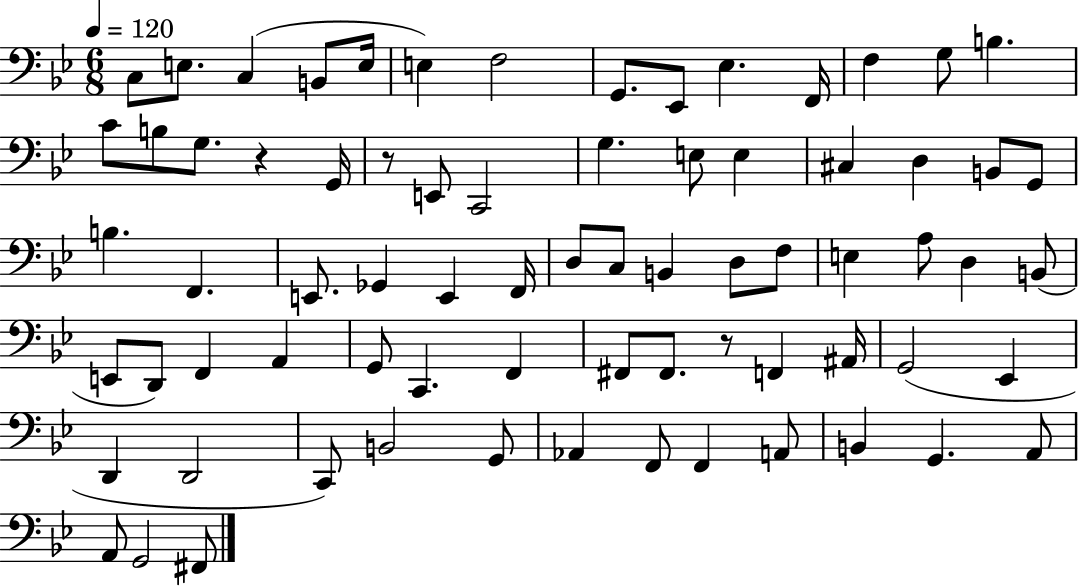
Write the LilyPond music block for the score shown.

{
  \clef bass
  \numericTimeSignature
  \time 6/8
  \key bes \major
  \tempo 4 = 120
  c8 e8. c4( b,8 e16 | e4) f2 | g,8. ees,8 ees4. f,16 | f4 g8 b4. | \break c'8 b8 g8. r4 g,16 | r8 e,8 c,2 | g4. e8 e4 | cis4 d4 b,8 g,8 | \break b4. f,4. | e,8. ges,4 e,4 f,16 | d8 c8 b,4 d8 f8 | e4 a8 d4 b,8( | \break e,8 d,8) f,4 a,4 | g,8 c,4. f,4 | fis,8 fis,8. r8 f,4 ais,16 | g,2( ees,4 | \break d,4 d,2 | c,8) b,2 g,8 | aes,4 f,8 f,4 a,8 | b,4 g,4. a,8 | \break a,8 g,2 fis,8 | \bar "|."
}